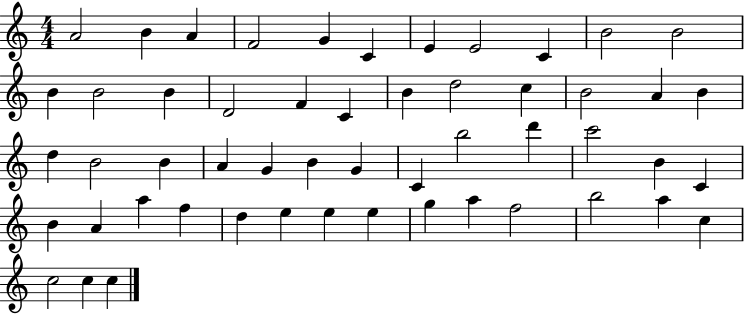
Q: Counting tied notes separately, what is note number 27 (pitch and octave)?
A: A4